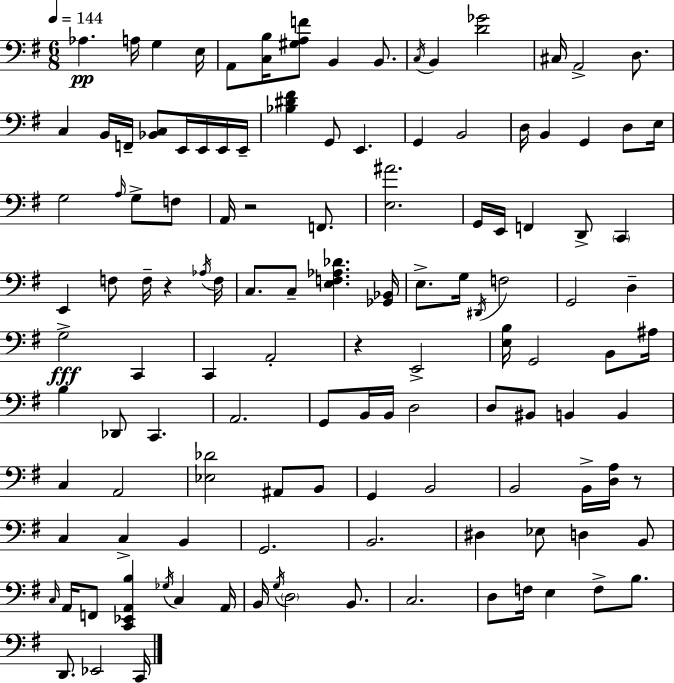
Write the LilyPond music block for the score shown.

{
  \clef bass
  \numericTimeSignature
  \time 6/8
  \key g \major
  \tempo 4 = 144
  aes4.\pp a16 g4 e16 | a,8 <c b>16 <gis a f'>8 b,4 b,8. | \acciaccatura { c16 } b,4 <d' ges'>2 | cis16 a,2-> d8. | \break c4 b,16 f,16-- <bes, c>8 e,16 e,16 e,16 e,16-- | <bes dis' fis'>4 g,8 e,4. | g,4 b,2 | d16 b,4 g,4 d8 e16 | \break g2 \grace { a16 } g8-> f8 | a,16 r2 f,8. | <e ais'>2. | g,16 e,16 f,4 d,8-> \parenthesize c,4 | \break e,4 f8 f16-- r4 \acciaccatura { aes16 } f16 | c8. c8-- <e f aes des'>4. <ges, bes,>16 | e8.-> g16 \acciaccatura { dis,16 } f2 | g,2 d4-- | \break g2->\fff c,4 | c,4 a,2-. | r4 e,2-> | <e b>16 g,2 b,8 ais16 | \break b4 des,8 c,4. | a,2. | g,8 b,16 b,16 d2 | d8 bis,8 b,4 b,4 | \break c4 a,2 | <ees des'>2 ais,8 b,8 | g,4 b,2 | b,2 b,16-> <d a>16 r8 | \break c4 c4-> b,4 | g,2. | b,2. | dis4 ees8 d4 b,8 | \break \grace { c16 } a,16 f,8 <c, ees, a, b>4 \acciaccatura { ges16 } c4 a,16 | b,16 \acciaccatura { g16 } \parenthesize d2 b,8. | c2. | d8 f16 e4 f8-> b8. | \break d,8. ees,2 c,16 | \bar "|."
}